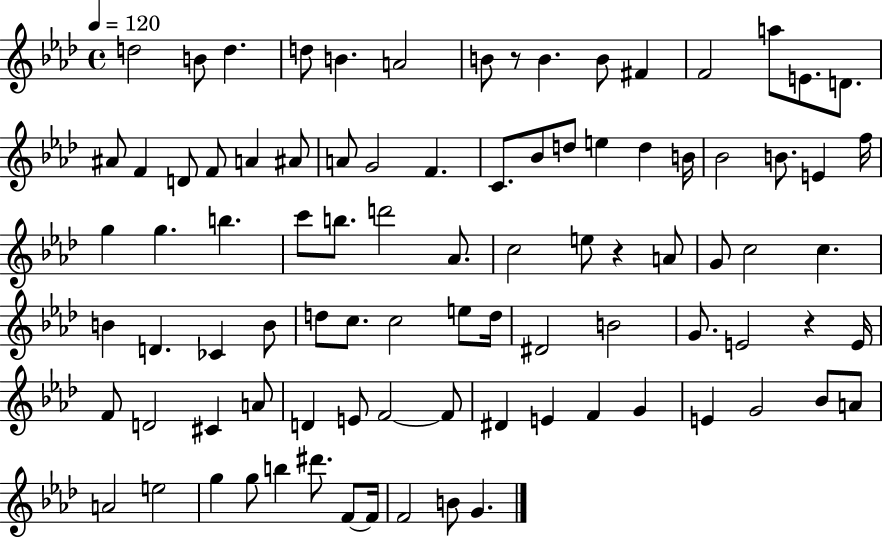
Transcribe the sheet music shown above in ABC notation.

X:1
T:
M:C
L:1/8
Q:1/4=120
K:Ab
=d4 =B =d3 | =d =B3 =A4 | =B z =B3 =B ^F2 | F4 =a =E3/2 =D3/2 |
^A F2 =D F =A2 ^A | =A G4 F3 | C3/2 B =d =e2 =d2 =B/2 | B4 =B3/2 =E2 f/2 |
g2 g3 =b3 | c' =b3/2 =d'4 A3/2 | c4 =e z2 =A | G c4 c3 |
=B2 =D3 _C2 =B | =d c3/2 c4 =e =d/2 | ^D4 =B4 | G3/2 =E4 z2 =E/2 |
F =D4 ^C2 =A | =D2 =E F4- F | ^D2 =E2 F2 G2 | =E2 G4 B =A |
=A4 =e4 | g2 g =b2 ^d'3/2 F- F/2 | F4 =B G3 |]